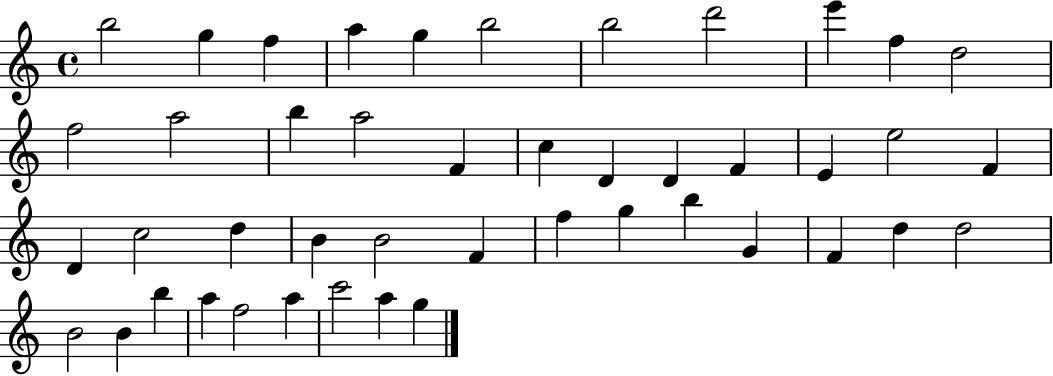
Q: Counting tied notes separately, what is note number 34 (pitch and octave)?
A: F4